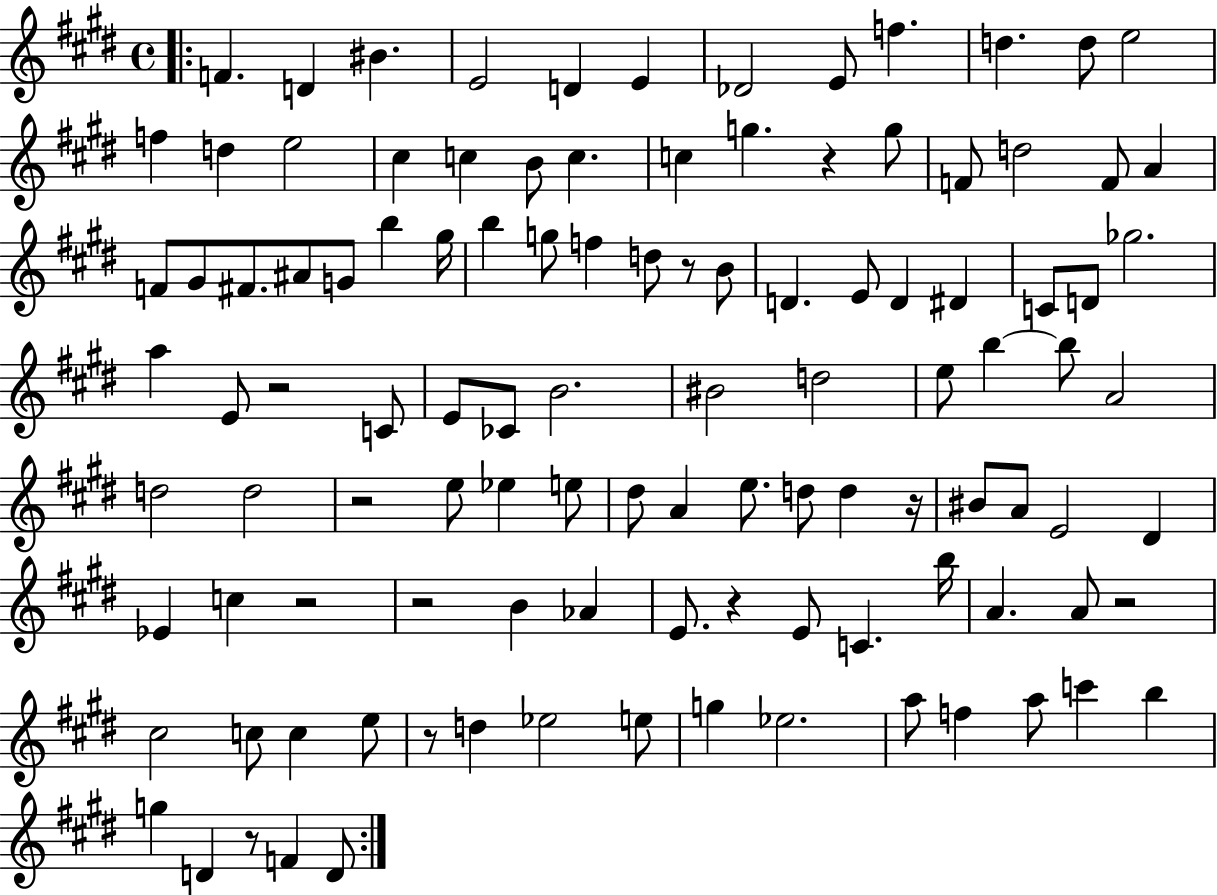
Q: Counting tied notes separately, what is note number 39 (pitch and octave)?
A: D4